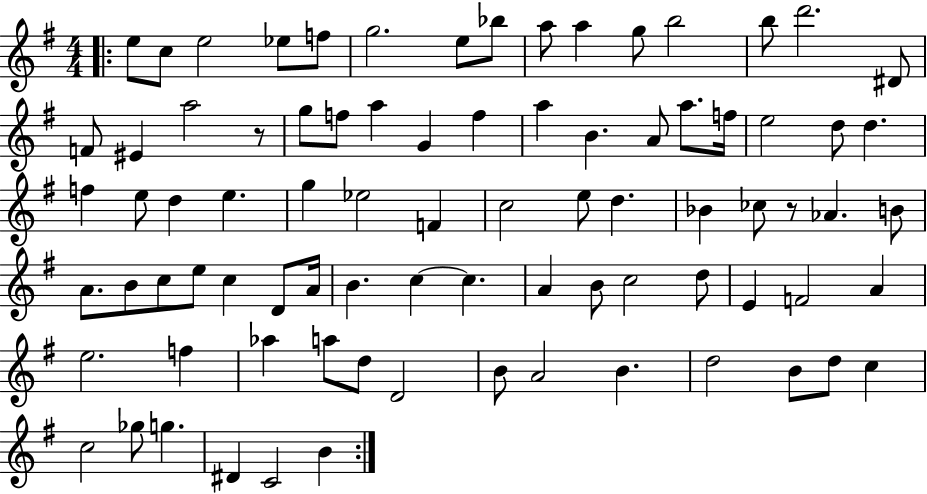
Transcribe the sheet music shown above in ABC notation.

X:1
T:
M:4/4
L:1/8
K:G
|: e c e4 _e =f | g6 e _b | a a2 g b4 | b d'6 ^D |
=F ^E2 a4 z | g =f a2 G2 =f2 | a2 B3 A a3/2 =f/2 | e4 d d3 |
=f2 e d2 e3 | g2 _e4 =F2 | c4 e d3 | _B2 _c z _A3 =B |
A3/2 B c e c2 D A/2 | B3 c2- c3 | A2 B c4 d | E2 =F4 A2 |
e6 =f2 | _a2 =a d D4 | B A4 B3 | d4 B d c2 |
c4 _g =g3 | ^D2 C4 B2 :|